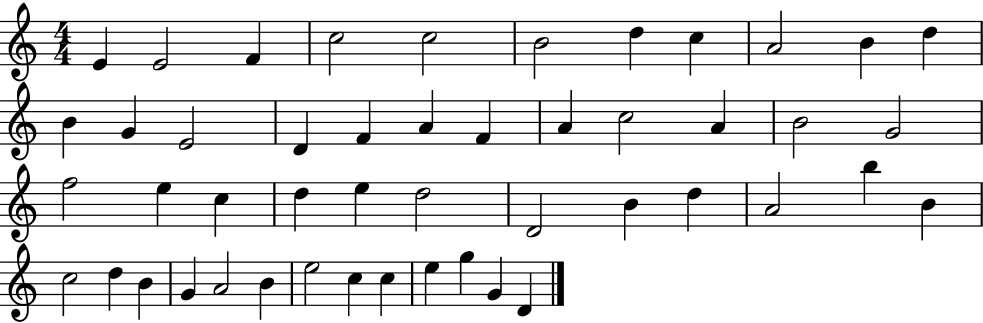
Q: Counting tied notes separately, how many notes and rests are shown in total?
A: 48